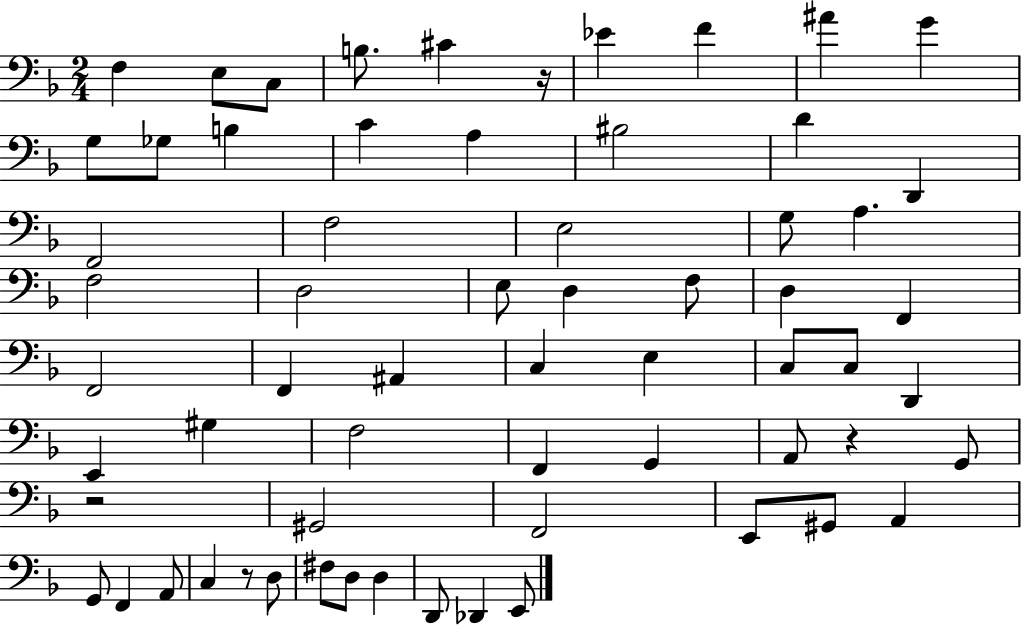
X:1
T:
M:2/4
L:1/8
K:F clef=bass
F,2 E, C, | =B,3/2 ^C2 z/2 | _E2 F2 | ^A2 G2 |
G, _G, =B,2 | C2 A,2 | ^B,4 | D2 D,,2 |
F,,4 | F,4 | E,4 | G, A,3 |
F,4 | D,4 | E, D,2 F, | D,2 F,,2 |
F,,4 | F,,2 ^A,,2 | C,2 E,2 | C, C, D,,2 |
E,,2 ^G,2 | F,4 | F,,2 G,,2 | A,, z2 G,, |
z4 | ^G,,4 | F,,4 | E,, ^G,, A,,2 |
G,, F,,2 A,, | C,2 z D, | ^F, D, D,2 | D,, _D,,2 E,, |]